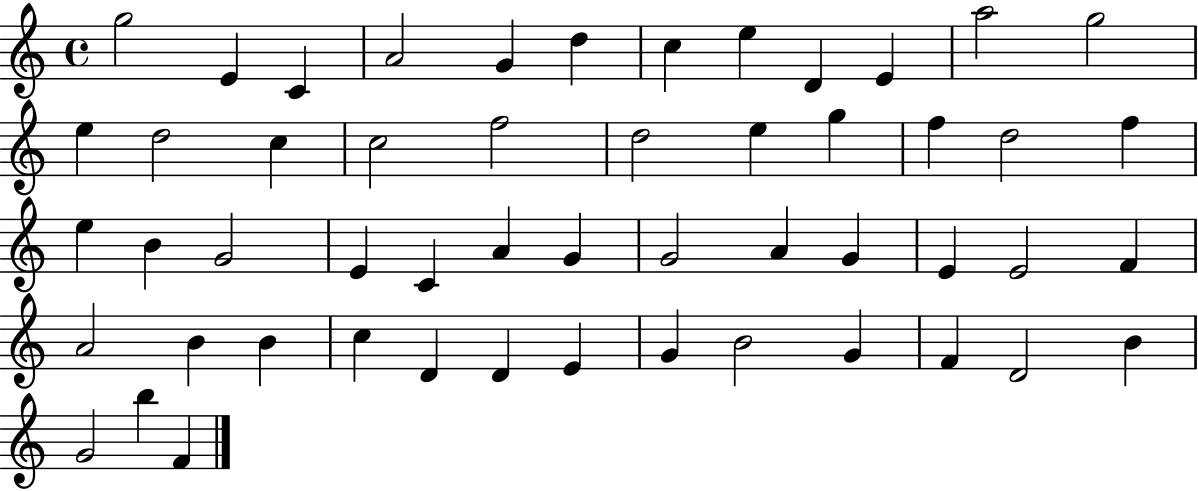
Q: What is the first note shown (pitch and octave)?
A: G5